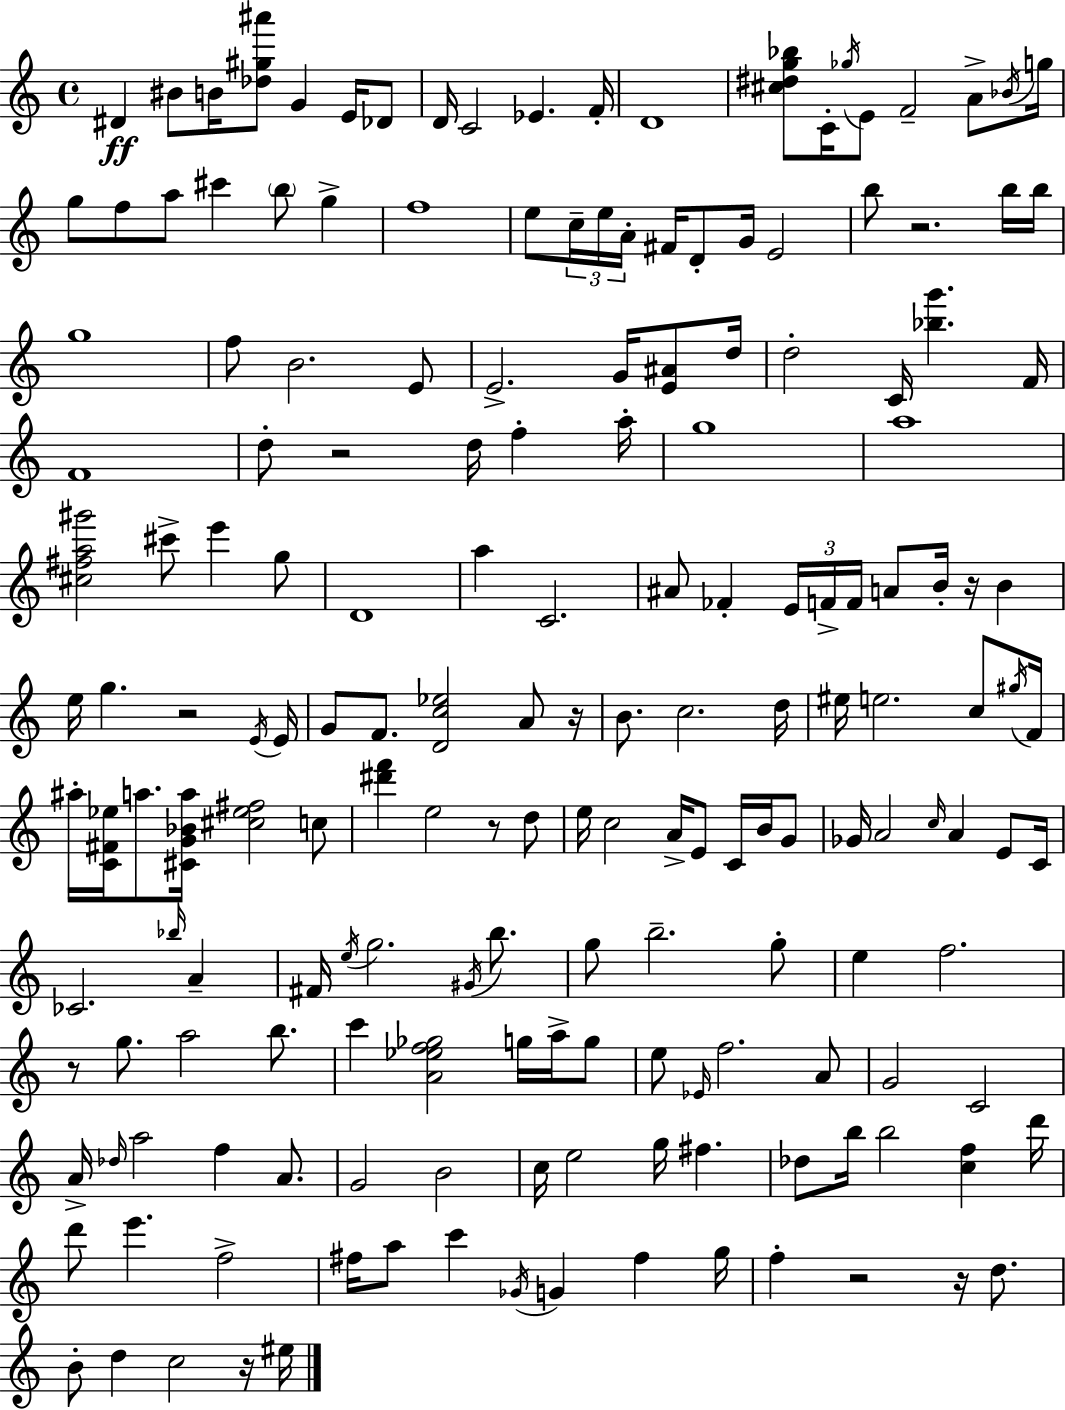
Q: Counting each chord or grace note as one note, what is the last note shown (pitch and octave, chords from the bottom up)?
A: E#5